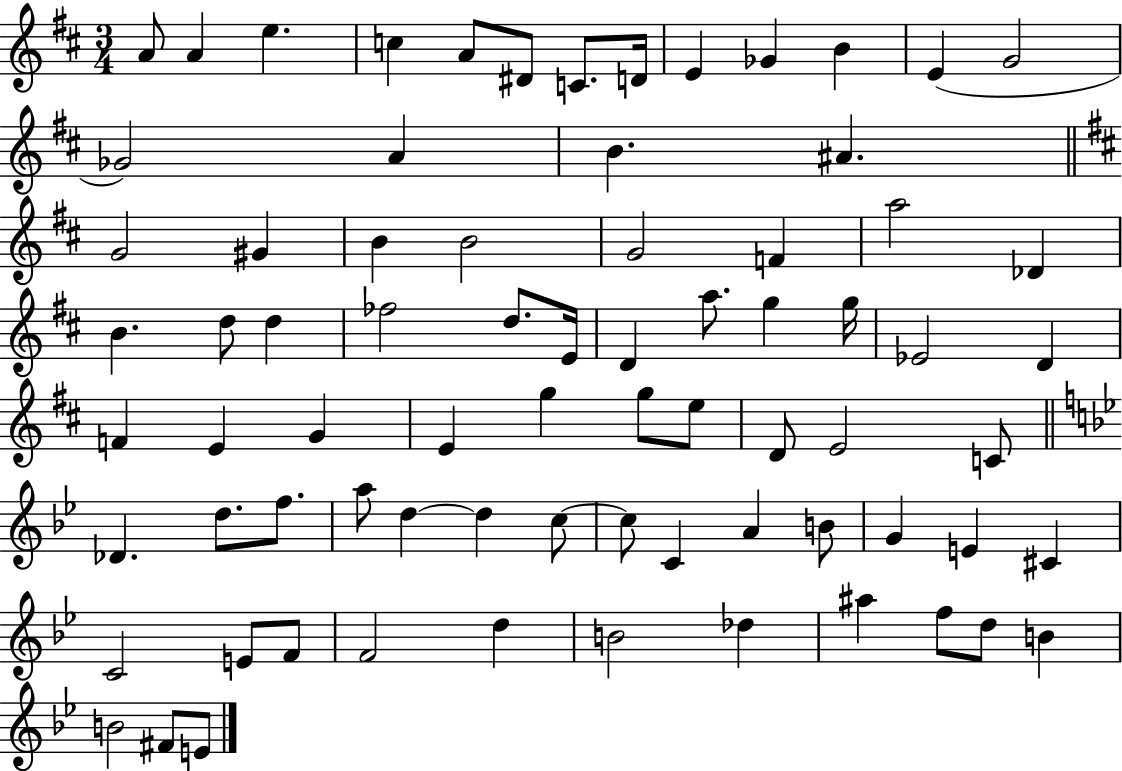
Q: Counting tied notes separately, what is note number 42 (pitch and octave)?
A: G5